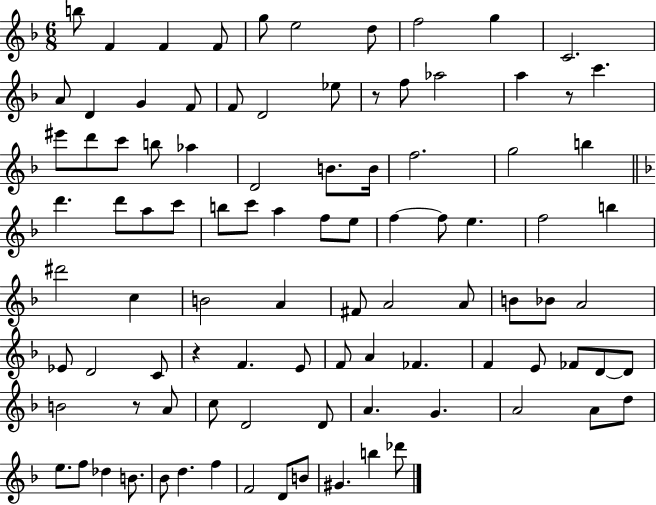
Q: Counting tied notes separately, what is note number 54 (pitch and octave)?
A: B4